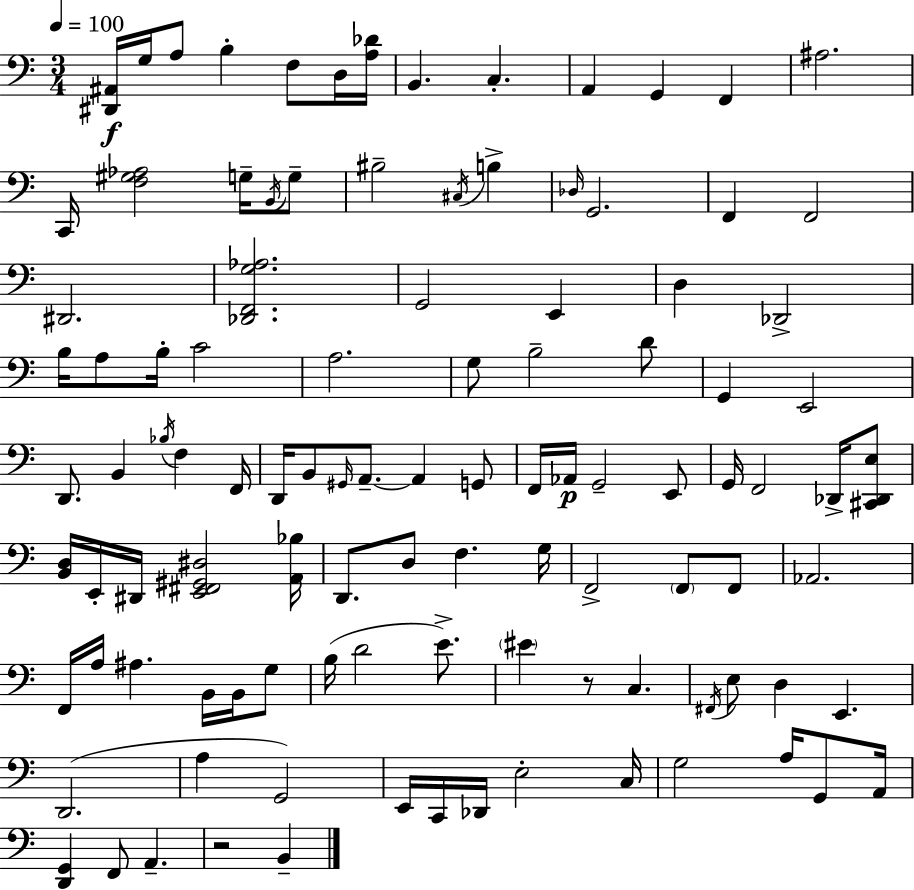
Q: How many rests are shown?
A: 2